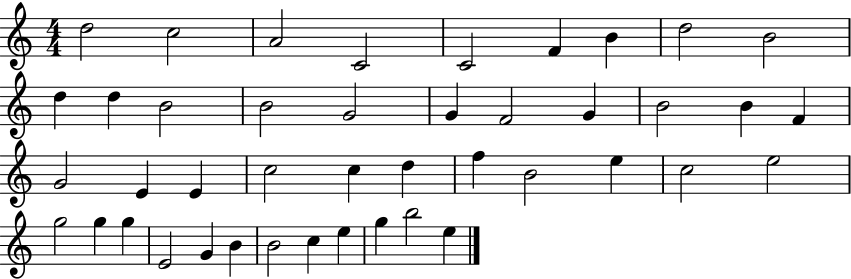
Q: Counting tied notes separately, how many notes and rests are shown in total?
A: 43